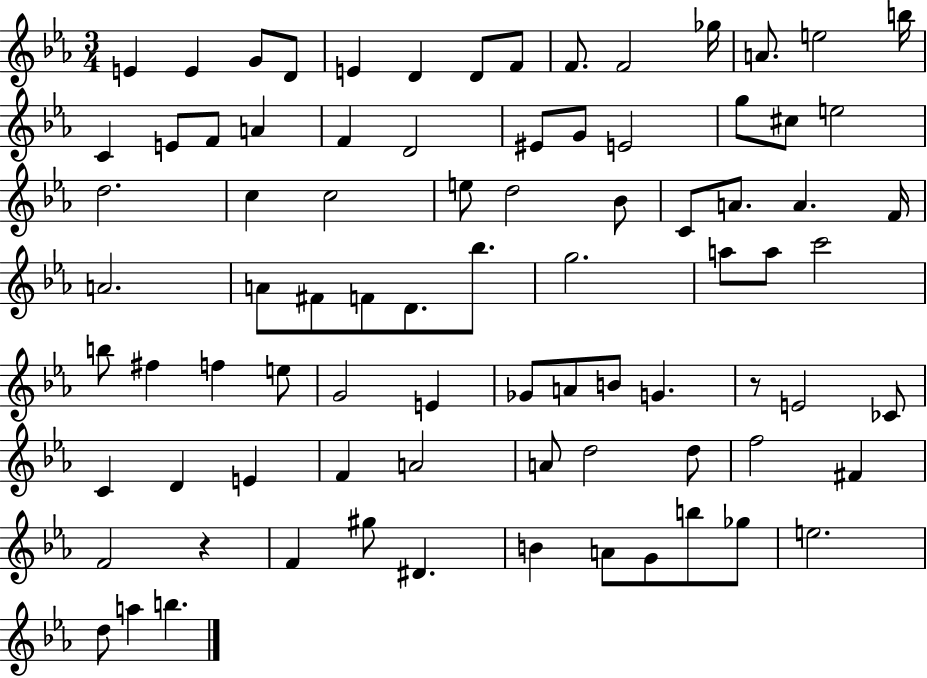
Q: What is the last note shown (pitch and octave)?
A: B5